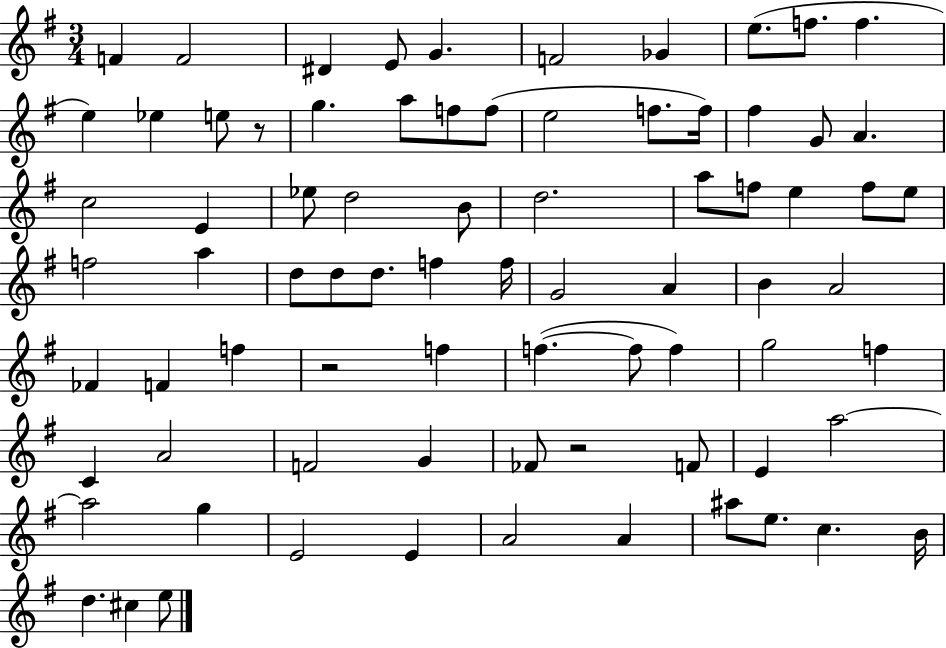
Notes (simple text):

F4/q F4/h D#4/q E4/e G4/q. F4/h Gb4/q E5/e. F5/e. F5/q. E5/q Eb5/q E5/e R/e G5/q. A5/e F5/e F5/e E5/h F5/e. F5/s F#5/q G4/e A4/q. C5/h E4/q Eb5/e D5/h B4/e D5/h. A5/e F5/e E5/q F5/e E5/e F5/h A5/q D5/e D5/e D5/e. F5/q F5/s G4/h A4/q B4/q A4/h Fb4/q F4/q F5/q R/h F5/q F5/q. F5/e F5/q G5/h F5/q C4/q A4/h F4/h G4/q Fb4/e R/h F4/e E4/q A5/h A5/h G5/q E4/h E4/q A4/h A4/q A#5/e E5/e. C5/q. B4/s D5/q. C#5/q E5/e